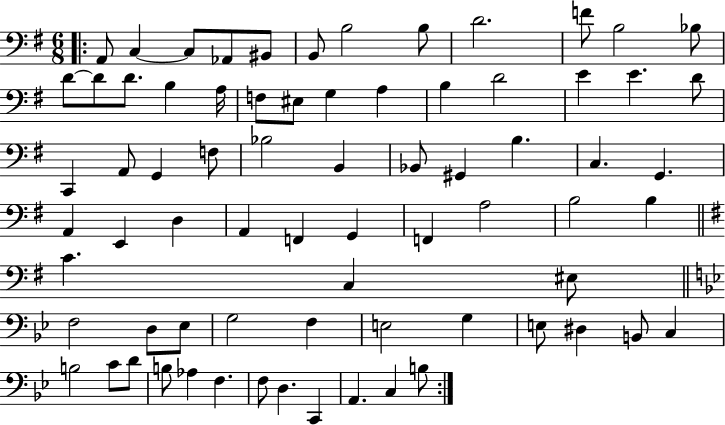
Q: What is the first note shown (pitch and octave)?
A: A2